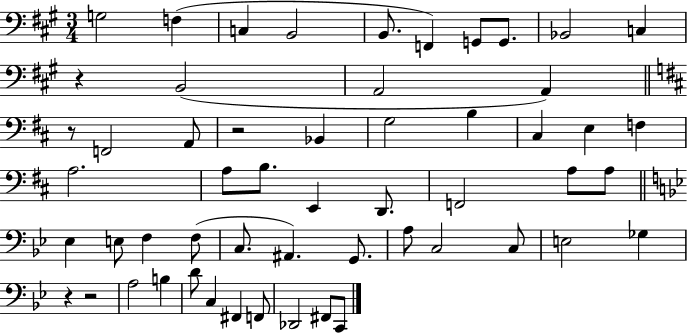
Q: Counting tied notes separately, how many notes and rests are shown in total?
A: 55